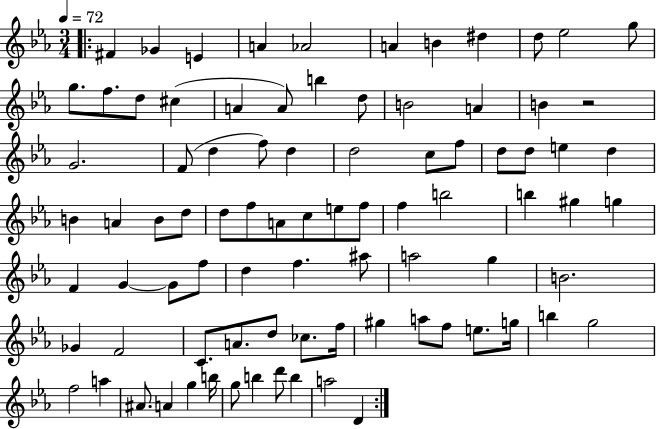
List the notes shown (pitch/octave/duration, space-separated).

F#4/q Gb4/q E4/q A4/q Ab4/h A4/q B4/q D#5/q D5/e Eb5/h G5/e G5/e. F5/e. D5/e C#5/q A4/q A4/e B5/q D5/e B4/h A4/q B4/q R/h G4/h. F4/e D5/q F5/e D5/q D5/h C5/e F5/e D5/e D5/e E5/q D5/q B4/q A4/q B4/e D5/e D5/e F5/e A4/e C5/e E5/e F5/e F5/q B5/h B5/q G#5/q G5/q F4/q G4/q G4/e F5/e D5/q F5/q. A#5/e A5/h G5/q B4/h. Gb4/q F4/h C4/e. A4/e. D5/e Cb5/e. F5/s G#5/q A5/e F5/e E5/e. G5/s B5/q G5/h F5/h A5/q A#4/e. A4/q G5/q B5/s G5/e B5/q D6/e B5/q A5/h D4/q